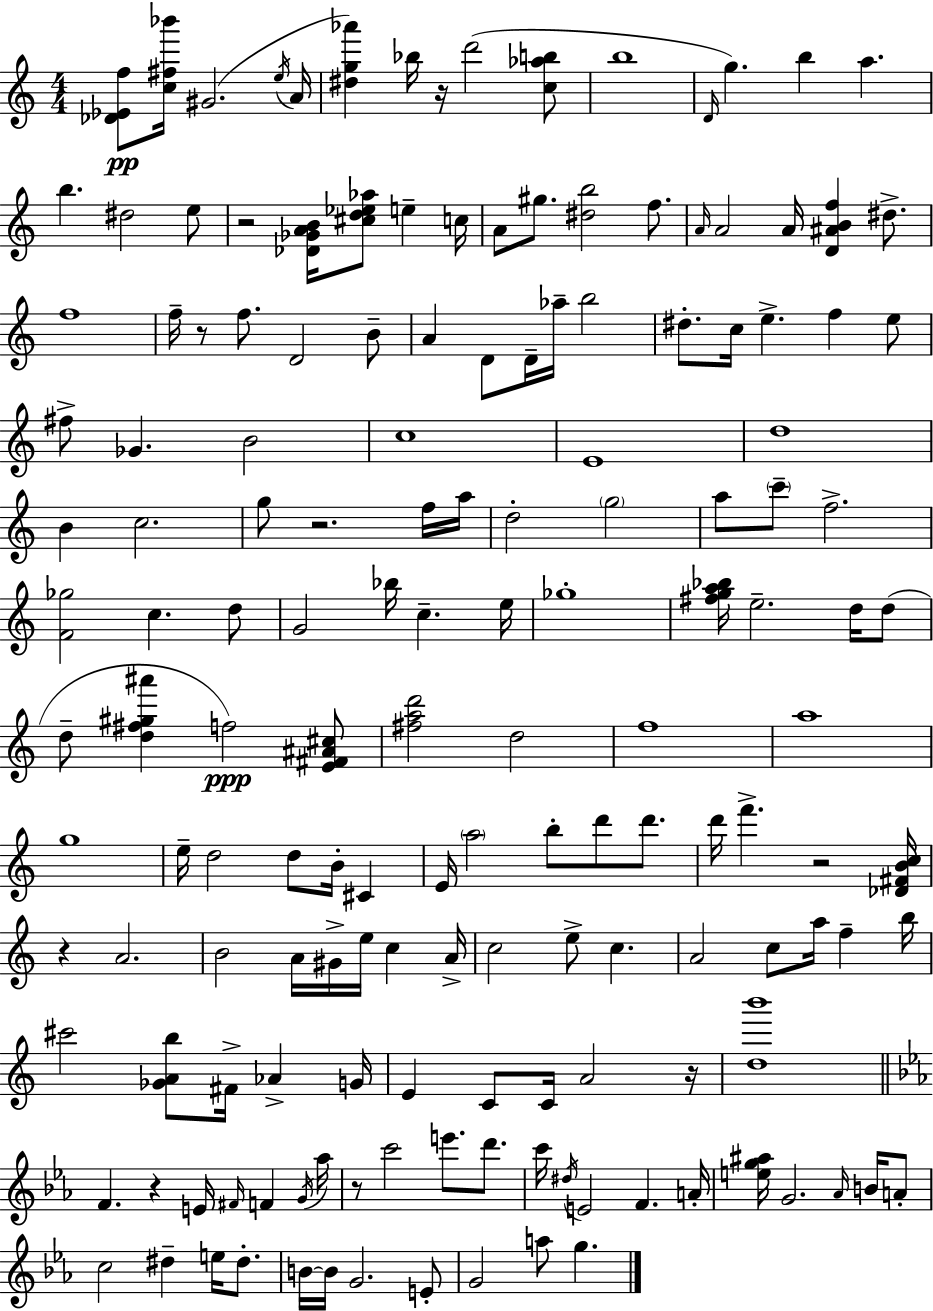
[Db4,Eb4,F5]/e [C5,F#5,Bb6]/s G#4/h. {E5/s} A4/s [D#5,G5,Ab6]/q Bb5/s R/s D6/h [C5,Ab5,B5]/e B5/w {D4/s} G5/q. B5/q A5/q. B5/q. D#5/h E5/e R/h [Db4,Gb4,A4,B4]/s [C#5,D5,Eb5,Ab5]/e E5/q C5/s A4/e G#5/e. [D#5,B5]/h F5/e. {A4/s} A4/h A4/s [D4,A#4,B4,F5]/q D#5/e. F5/w F5/s R/e F5/e. D4/h B4/e A4/q D4/e D4/s Ab5/s B5/h D#5/e. C5/s E5/q. F5/q E5/e F#5/e Gb4/q. B4/h C5/w E4/w D5/w B4/q C5/h. G5/e R/h. F5/s A5/s D5/h G5/h A5/e C6/e F5/h. [F4,Gb5]/h C5/q. D5/e G4/h Bb5/s C5/q. E5/s Gb5/w [F#5,G5,A5,Bb5]/s E5/h. D5/s D5/e D5/e [D5,F#5,G#5,A#6]/q F5/h [E4,F#4,A#4,C#5]/e [F#5,A5,D6]/h D5/h F5/w A5/w G5/w E5/s D5/h D5/e B4/s C#4/q E4/s A5/h B5/e D6/e D6/e. D6/s F6/q. R/h [Db4,F#4,B4,C5]/s R/q A4/h. B4/h A4/s G#4/s E5/s C5/q A4/s C5/h E5/e C5/q. A4/h C5/e A5/s F5/q B5/s C#6/h [Gb4,A4,B5]/e F#4/s Ab4/q G4/s E4/q C4/e C4/s A4/h R/s [D5,B6]/w F4/q. R/q E4/s {F#4/s} F4/q {G4/s} Ab5/s R/e C6/h E6/e. D6/e. C6/s {D#5/s} E4/h F4/q. A4/s [E5,G5,A#5]/s G4/h. {Ab4/s} B4/s A4/e C5/h D#5/q E5/s D#5/e. B4/s B4/s G4/h. E4/e G4/h A5/e G5/q.